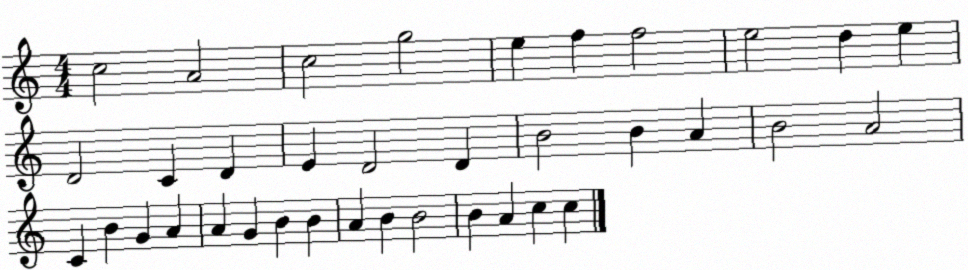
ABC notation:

X:1
T:
M:4/4
L:1/8
K:C
c4 A4 | c4 g4 | e2 f2 f4 | e4 d2 e2 |
D4 C2 D2 | E2 D4 D2 | B4 B2 A2 | B4 A4 |
C2 B2 G2 A2 | A2 G2 B2 B2 | A2 B2 B4 | B2 A2 c2 c2 |]